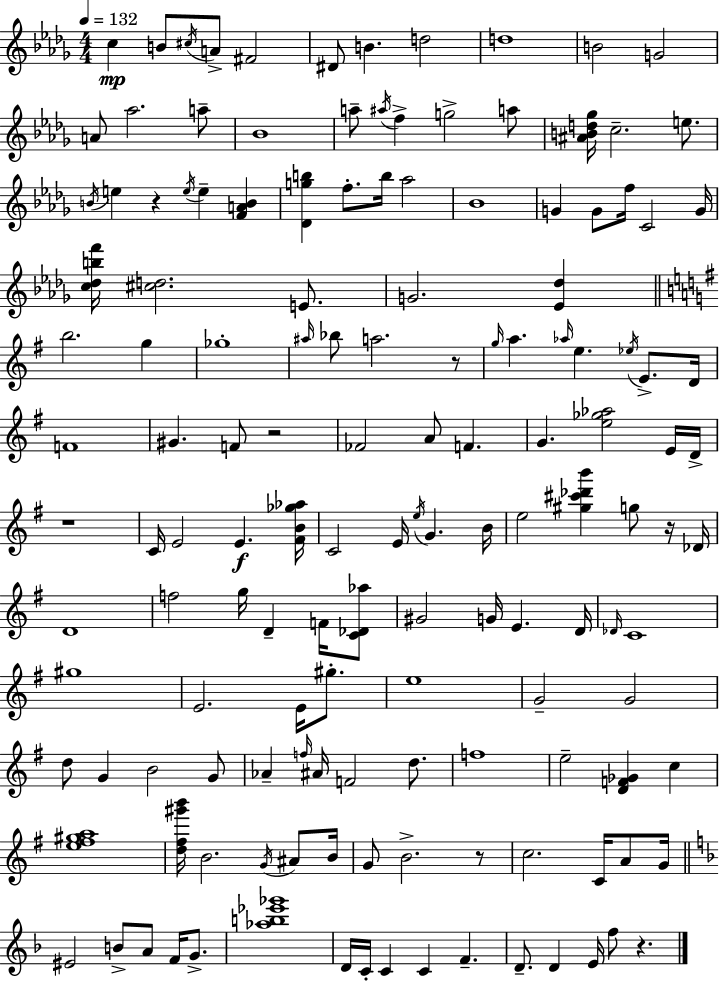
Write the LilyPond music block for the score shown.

{
  \clef treble
  \numericTimeSignature
  \time 4/4
  \key bes \minor
  \tempo 4 = 132
  c''4\mp b'8 \acciaccatura { cis''16 } a'8-> fis'2 | dis'8 b'4. d''2 | d''1 | b'2 g'2 | \break a'8 aes''2. a''8-- | bes'1 | a''8-- \acciaccatura { ais''16 } f''4-> g''2-> a''8 | <ais' b' d'' ges''>16 c''2.-- e''8. | \break \acciaccatura { b'16 } e''4 r4 \acciaccatura { e''16 } e''4-- <f' a' b'>4 | <des' g'' b''>4 f''8.-. b''16 aes''2 | bes'1 | g'4 g'8 f''16 c'2 g'16 | \break <c'' des'' b'' f'''>16 <cis'' d''>2. e'8. | g'2. <ees' des''>4 | \bar "||" \break \key g \major b''2. g''4 | ges''1-. | \grace { ais''16 } bes''8 a''2. r8 | \grace { g''16 } a''4. \grace { aes''16 } e''4. \acciaccatura { ees''16 } e'8.-> d'16 | \break f'1 | gis'4. f'8 r2 | fes'2 a'8 f'4. | g'4. <e'' ges'' aes''>2 e'16 d'16-> | \break r1 | c'16 e'2 e'4.\f <fis' b' ges'' aes''>16 | c'2 e'16 \acciaccatura { e''16 } g'4. b'16 | e''2 <gis'' cis''' des''' b'''>4 g''8 r16 des'16 | \break d'1 | f''2 g''16 d'4-- f'16 <c' des' aes''>8 | gis'2 g'16 e'4. d'16 | \grace { des'16 } c'1 | \break gis''1 | e'2. e'16 gis''8.-. | e''1 | g'2-- g'2 | \break d''8 g'4 b'2 g'8 | aes'4-- \grace { f''16 } ais'16 f'2 d''8. | f''1 | e''2-- <d' f' ges'>4 c''4 | \break <e'' fis'' gis'' a''>1 | <d'' fis'' gis''' b'''>16 b'2. \acciaccatura { g'16 } ais'8 b'16 | g'8 b'2.-> r8 | c''2. c'16 a'8 g'16 | \break \bar "||" \break \key f \major eis'2 b'8-> a'8 f'16 g'8.-> | <aes'' b'' ees''' ges'''>1 | d'16 c'16-. c'4 c'4 f'4.-- | d'8.-- d'4 e'16 f''8 r4. | \break \bar "|."
}